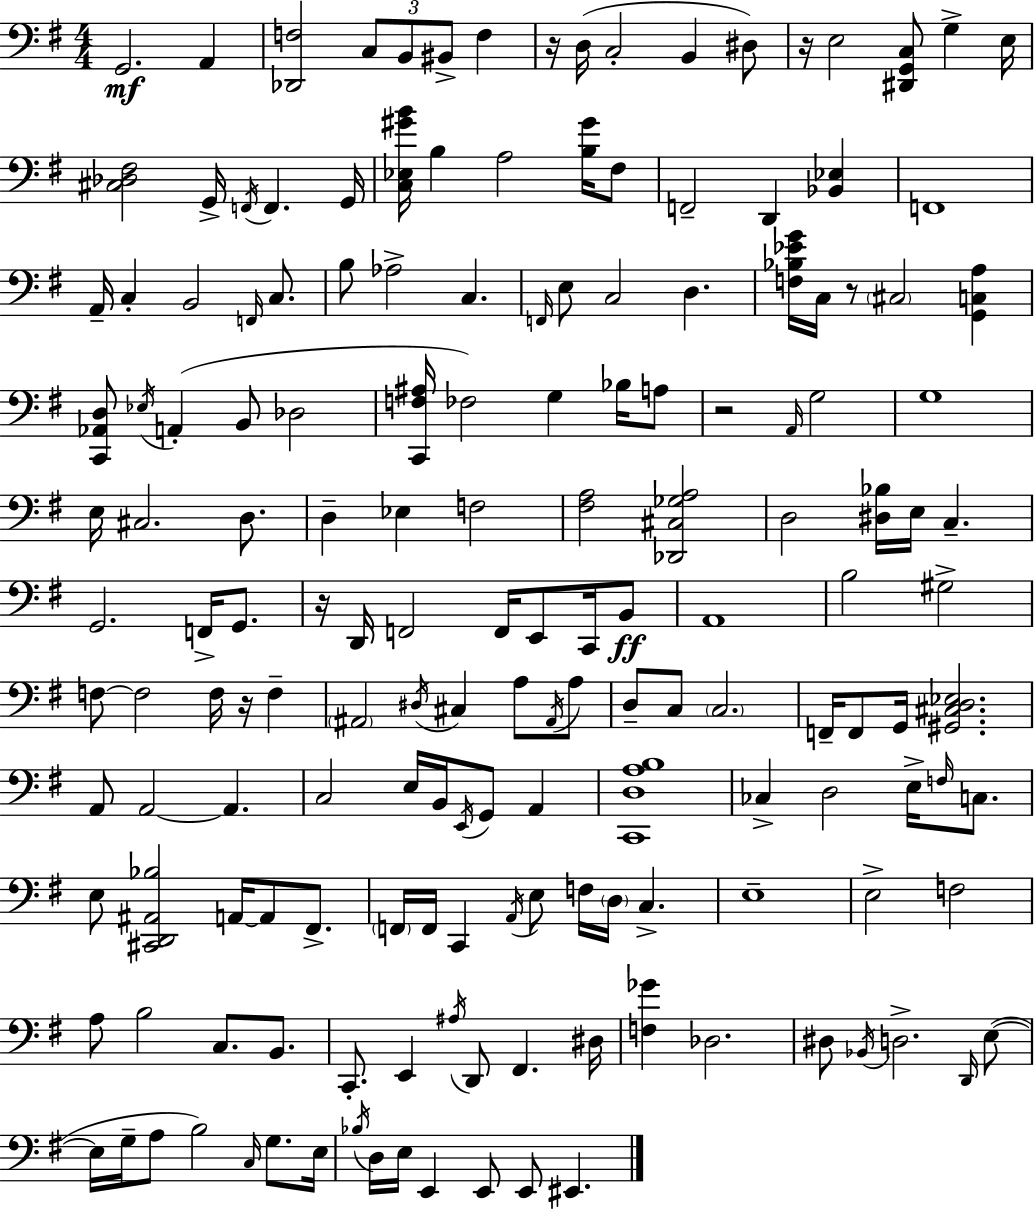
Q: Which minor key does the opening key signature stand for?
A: E minor